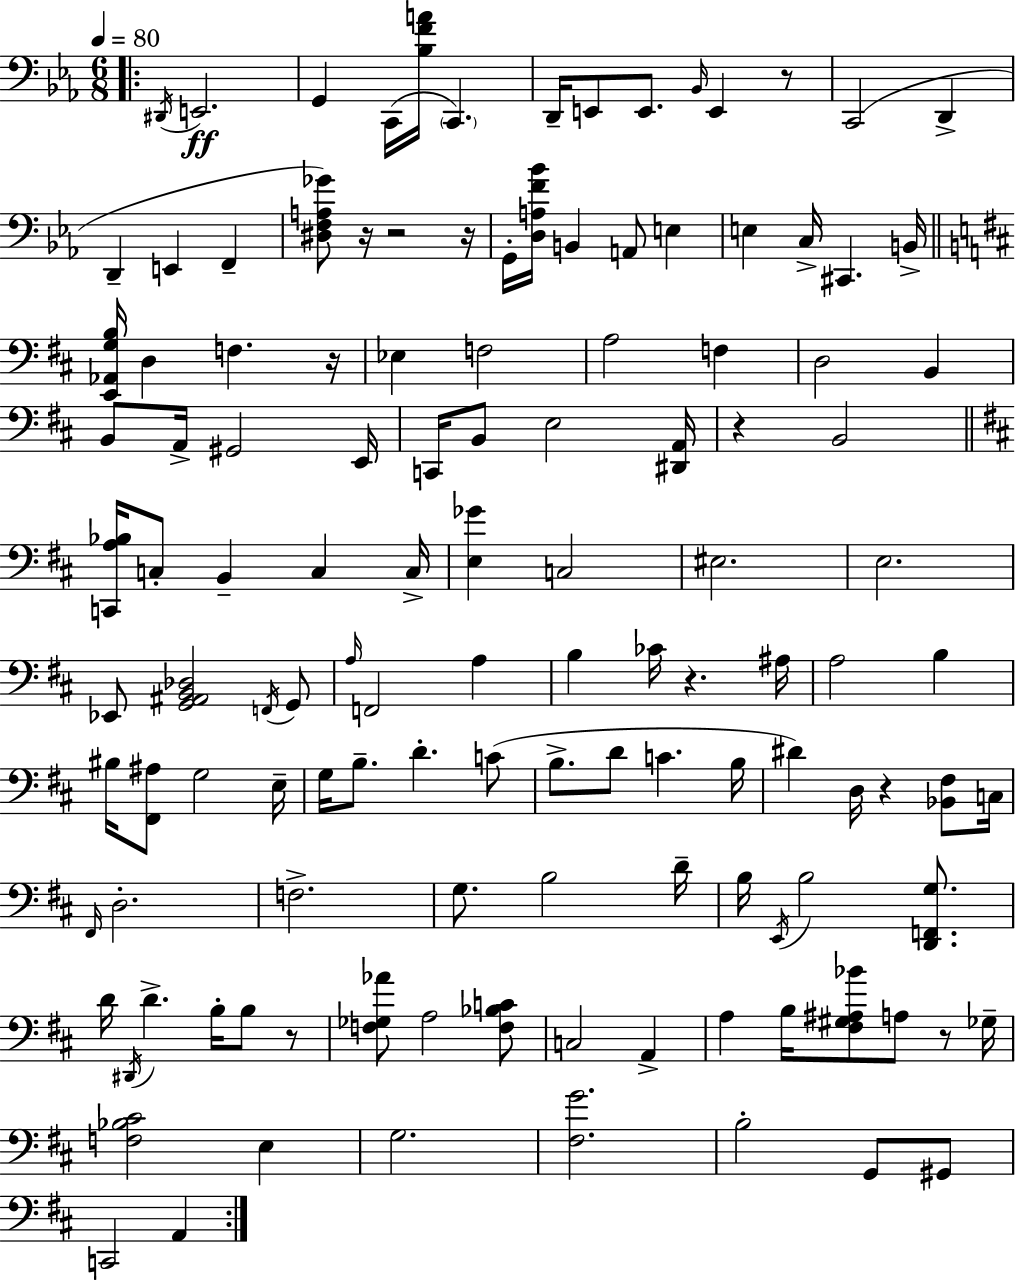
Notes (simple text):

{D#2/s} E2/h. G2/q C2/s [Bb3,F4,A4]/s C2/q. D2/s E2/e E2/e. {Bb2/s} E2/q R/e C2/h D2/q D2/q E2/q F2/q [D#3,F3,A3,Gb4]/e R/s R/h R/s G2/s [D3,A3,F4,Bb4]/s B2/q A2/e E3/q E3/q C3/s C#2/q. B2/s [E2,Ab2,G3,B3]/s D3/q F3/q. R/s Eb3/q F3/h A3/h F3/q D3/h B2/q B2/e A2/s G#2/h E2/s C2/s B2/e E3/h [D#2,A2]/s R/q B2/h [C2,A3,Bb3]/s C3/e B2/q C3/q C3/s [E3,Gb4]/q C3/h E#3/h. E3/h. Eb2/e [G2,A#2,B2,Db3]/h {F2/s} G2/e {A3/s} F2/h A3/q B3/q Cb4/s R/q. A#3/s A3/h B3/q B#3/s [F#2,A#3]/e G3/h E3/s G3/s B3/e. D4/q. C4/e B3/e. D4/e C4/q. B3/s D#4/q D3/s R/q [Bb2,F#3]/e C3/s {F#2/s} D3/h. F3/h. G3/e. B3/h D4/s B3/s {E2/s} B3/h [D2,F2,G3]/e. D4/s {D#2/s} D4/q. B3/s B3/e R/e [F3,Gb3,Ab4]/e A3/h [F3,Bb3,C4]/e C3/h A2/q A3/q B3/s [F#3,G#3,A#3,Bb4]/e A3/e R/e Gb3/s [F3,Bb3,C#4]/h E3/q G3/h. [F#3,G4]/h. B3/h G2/e G#2/e C2/h A2/q